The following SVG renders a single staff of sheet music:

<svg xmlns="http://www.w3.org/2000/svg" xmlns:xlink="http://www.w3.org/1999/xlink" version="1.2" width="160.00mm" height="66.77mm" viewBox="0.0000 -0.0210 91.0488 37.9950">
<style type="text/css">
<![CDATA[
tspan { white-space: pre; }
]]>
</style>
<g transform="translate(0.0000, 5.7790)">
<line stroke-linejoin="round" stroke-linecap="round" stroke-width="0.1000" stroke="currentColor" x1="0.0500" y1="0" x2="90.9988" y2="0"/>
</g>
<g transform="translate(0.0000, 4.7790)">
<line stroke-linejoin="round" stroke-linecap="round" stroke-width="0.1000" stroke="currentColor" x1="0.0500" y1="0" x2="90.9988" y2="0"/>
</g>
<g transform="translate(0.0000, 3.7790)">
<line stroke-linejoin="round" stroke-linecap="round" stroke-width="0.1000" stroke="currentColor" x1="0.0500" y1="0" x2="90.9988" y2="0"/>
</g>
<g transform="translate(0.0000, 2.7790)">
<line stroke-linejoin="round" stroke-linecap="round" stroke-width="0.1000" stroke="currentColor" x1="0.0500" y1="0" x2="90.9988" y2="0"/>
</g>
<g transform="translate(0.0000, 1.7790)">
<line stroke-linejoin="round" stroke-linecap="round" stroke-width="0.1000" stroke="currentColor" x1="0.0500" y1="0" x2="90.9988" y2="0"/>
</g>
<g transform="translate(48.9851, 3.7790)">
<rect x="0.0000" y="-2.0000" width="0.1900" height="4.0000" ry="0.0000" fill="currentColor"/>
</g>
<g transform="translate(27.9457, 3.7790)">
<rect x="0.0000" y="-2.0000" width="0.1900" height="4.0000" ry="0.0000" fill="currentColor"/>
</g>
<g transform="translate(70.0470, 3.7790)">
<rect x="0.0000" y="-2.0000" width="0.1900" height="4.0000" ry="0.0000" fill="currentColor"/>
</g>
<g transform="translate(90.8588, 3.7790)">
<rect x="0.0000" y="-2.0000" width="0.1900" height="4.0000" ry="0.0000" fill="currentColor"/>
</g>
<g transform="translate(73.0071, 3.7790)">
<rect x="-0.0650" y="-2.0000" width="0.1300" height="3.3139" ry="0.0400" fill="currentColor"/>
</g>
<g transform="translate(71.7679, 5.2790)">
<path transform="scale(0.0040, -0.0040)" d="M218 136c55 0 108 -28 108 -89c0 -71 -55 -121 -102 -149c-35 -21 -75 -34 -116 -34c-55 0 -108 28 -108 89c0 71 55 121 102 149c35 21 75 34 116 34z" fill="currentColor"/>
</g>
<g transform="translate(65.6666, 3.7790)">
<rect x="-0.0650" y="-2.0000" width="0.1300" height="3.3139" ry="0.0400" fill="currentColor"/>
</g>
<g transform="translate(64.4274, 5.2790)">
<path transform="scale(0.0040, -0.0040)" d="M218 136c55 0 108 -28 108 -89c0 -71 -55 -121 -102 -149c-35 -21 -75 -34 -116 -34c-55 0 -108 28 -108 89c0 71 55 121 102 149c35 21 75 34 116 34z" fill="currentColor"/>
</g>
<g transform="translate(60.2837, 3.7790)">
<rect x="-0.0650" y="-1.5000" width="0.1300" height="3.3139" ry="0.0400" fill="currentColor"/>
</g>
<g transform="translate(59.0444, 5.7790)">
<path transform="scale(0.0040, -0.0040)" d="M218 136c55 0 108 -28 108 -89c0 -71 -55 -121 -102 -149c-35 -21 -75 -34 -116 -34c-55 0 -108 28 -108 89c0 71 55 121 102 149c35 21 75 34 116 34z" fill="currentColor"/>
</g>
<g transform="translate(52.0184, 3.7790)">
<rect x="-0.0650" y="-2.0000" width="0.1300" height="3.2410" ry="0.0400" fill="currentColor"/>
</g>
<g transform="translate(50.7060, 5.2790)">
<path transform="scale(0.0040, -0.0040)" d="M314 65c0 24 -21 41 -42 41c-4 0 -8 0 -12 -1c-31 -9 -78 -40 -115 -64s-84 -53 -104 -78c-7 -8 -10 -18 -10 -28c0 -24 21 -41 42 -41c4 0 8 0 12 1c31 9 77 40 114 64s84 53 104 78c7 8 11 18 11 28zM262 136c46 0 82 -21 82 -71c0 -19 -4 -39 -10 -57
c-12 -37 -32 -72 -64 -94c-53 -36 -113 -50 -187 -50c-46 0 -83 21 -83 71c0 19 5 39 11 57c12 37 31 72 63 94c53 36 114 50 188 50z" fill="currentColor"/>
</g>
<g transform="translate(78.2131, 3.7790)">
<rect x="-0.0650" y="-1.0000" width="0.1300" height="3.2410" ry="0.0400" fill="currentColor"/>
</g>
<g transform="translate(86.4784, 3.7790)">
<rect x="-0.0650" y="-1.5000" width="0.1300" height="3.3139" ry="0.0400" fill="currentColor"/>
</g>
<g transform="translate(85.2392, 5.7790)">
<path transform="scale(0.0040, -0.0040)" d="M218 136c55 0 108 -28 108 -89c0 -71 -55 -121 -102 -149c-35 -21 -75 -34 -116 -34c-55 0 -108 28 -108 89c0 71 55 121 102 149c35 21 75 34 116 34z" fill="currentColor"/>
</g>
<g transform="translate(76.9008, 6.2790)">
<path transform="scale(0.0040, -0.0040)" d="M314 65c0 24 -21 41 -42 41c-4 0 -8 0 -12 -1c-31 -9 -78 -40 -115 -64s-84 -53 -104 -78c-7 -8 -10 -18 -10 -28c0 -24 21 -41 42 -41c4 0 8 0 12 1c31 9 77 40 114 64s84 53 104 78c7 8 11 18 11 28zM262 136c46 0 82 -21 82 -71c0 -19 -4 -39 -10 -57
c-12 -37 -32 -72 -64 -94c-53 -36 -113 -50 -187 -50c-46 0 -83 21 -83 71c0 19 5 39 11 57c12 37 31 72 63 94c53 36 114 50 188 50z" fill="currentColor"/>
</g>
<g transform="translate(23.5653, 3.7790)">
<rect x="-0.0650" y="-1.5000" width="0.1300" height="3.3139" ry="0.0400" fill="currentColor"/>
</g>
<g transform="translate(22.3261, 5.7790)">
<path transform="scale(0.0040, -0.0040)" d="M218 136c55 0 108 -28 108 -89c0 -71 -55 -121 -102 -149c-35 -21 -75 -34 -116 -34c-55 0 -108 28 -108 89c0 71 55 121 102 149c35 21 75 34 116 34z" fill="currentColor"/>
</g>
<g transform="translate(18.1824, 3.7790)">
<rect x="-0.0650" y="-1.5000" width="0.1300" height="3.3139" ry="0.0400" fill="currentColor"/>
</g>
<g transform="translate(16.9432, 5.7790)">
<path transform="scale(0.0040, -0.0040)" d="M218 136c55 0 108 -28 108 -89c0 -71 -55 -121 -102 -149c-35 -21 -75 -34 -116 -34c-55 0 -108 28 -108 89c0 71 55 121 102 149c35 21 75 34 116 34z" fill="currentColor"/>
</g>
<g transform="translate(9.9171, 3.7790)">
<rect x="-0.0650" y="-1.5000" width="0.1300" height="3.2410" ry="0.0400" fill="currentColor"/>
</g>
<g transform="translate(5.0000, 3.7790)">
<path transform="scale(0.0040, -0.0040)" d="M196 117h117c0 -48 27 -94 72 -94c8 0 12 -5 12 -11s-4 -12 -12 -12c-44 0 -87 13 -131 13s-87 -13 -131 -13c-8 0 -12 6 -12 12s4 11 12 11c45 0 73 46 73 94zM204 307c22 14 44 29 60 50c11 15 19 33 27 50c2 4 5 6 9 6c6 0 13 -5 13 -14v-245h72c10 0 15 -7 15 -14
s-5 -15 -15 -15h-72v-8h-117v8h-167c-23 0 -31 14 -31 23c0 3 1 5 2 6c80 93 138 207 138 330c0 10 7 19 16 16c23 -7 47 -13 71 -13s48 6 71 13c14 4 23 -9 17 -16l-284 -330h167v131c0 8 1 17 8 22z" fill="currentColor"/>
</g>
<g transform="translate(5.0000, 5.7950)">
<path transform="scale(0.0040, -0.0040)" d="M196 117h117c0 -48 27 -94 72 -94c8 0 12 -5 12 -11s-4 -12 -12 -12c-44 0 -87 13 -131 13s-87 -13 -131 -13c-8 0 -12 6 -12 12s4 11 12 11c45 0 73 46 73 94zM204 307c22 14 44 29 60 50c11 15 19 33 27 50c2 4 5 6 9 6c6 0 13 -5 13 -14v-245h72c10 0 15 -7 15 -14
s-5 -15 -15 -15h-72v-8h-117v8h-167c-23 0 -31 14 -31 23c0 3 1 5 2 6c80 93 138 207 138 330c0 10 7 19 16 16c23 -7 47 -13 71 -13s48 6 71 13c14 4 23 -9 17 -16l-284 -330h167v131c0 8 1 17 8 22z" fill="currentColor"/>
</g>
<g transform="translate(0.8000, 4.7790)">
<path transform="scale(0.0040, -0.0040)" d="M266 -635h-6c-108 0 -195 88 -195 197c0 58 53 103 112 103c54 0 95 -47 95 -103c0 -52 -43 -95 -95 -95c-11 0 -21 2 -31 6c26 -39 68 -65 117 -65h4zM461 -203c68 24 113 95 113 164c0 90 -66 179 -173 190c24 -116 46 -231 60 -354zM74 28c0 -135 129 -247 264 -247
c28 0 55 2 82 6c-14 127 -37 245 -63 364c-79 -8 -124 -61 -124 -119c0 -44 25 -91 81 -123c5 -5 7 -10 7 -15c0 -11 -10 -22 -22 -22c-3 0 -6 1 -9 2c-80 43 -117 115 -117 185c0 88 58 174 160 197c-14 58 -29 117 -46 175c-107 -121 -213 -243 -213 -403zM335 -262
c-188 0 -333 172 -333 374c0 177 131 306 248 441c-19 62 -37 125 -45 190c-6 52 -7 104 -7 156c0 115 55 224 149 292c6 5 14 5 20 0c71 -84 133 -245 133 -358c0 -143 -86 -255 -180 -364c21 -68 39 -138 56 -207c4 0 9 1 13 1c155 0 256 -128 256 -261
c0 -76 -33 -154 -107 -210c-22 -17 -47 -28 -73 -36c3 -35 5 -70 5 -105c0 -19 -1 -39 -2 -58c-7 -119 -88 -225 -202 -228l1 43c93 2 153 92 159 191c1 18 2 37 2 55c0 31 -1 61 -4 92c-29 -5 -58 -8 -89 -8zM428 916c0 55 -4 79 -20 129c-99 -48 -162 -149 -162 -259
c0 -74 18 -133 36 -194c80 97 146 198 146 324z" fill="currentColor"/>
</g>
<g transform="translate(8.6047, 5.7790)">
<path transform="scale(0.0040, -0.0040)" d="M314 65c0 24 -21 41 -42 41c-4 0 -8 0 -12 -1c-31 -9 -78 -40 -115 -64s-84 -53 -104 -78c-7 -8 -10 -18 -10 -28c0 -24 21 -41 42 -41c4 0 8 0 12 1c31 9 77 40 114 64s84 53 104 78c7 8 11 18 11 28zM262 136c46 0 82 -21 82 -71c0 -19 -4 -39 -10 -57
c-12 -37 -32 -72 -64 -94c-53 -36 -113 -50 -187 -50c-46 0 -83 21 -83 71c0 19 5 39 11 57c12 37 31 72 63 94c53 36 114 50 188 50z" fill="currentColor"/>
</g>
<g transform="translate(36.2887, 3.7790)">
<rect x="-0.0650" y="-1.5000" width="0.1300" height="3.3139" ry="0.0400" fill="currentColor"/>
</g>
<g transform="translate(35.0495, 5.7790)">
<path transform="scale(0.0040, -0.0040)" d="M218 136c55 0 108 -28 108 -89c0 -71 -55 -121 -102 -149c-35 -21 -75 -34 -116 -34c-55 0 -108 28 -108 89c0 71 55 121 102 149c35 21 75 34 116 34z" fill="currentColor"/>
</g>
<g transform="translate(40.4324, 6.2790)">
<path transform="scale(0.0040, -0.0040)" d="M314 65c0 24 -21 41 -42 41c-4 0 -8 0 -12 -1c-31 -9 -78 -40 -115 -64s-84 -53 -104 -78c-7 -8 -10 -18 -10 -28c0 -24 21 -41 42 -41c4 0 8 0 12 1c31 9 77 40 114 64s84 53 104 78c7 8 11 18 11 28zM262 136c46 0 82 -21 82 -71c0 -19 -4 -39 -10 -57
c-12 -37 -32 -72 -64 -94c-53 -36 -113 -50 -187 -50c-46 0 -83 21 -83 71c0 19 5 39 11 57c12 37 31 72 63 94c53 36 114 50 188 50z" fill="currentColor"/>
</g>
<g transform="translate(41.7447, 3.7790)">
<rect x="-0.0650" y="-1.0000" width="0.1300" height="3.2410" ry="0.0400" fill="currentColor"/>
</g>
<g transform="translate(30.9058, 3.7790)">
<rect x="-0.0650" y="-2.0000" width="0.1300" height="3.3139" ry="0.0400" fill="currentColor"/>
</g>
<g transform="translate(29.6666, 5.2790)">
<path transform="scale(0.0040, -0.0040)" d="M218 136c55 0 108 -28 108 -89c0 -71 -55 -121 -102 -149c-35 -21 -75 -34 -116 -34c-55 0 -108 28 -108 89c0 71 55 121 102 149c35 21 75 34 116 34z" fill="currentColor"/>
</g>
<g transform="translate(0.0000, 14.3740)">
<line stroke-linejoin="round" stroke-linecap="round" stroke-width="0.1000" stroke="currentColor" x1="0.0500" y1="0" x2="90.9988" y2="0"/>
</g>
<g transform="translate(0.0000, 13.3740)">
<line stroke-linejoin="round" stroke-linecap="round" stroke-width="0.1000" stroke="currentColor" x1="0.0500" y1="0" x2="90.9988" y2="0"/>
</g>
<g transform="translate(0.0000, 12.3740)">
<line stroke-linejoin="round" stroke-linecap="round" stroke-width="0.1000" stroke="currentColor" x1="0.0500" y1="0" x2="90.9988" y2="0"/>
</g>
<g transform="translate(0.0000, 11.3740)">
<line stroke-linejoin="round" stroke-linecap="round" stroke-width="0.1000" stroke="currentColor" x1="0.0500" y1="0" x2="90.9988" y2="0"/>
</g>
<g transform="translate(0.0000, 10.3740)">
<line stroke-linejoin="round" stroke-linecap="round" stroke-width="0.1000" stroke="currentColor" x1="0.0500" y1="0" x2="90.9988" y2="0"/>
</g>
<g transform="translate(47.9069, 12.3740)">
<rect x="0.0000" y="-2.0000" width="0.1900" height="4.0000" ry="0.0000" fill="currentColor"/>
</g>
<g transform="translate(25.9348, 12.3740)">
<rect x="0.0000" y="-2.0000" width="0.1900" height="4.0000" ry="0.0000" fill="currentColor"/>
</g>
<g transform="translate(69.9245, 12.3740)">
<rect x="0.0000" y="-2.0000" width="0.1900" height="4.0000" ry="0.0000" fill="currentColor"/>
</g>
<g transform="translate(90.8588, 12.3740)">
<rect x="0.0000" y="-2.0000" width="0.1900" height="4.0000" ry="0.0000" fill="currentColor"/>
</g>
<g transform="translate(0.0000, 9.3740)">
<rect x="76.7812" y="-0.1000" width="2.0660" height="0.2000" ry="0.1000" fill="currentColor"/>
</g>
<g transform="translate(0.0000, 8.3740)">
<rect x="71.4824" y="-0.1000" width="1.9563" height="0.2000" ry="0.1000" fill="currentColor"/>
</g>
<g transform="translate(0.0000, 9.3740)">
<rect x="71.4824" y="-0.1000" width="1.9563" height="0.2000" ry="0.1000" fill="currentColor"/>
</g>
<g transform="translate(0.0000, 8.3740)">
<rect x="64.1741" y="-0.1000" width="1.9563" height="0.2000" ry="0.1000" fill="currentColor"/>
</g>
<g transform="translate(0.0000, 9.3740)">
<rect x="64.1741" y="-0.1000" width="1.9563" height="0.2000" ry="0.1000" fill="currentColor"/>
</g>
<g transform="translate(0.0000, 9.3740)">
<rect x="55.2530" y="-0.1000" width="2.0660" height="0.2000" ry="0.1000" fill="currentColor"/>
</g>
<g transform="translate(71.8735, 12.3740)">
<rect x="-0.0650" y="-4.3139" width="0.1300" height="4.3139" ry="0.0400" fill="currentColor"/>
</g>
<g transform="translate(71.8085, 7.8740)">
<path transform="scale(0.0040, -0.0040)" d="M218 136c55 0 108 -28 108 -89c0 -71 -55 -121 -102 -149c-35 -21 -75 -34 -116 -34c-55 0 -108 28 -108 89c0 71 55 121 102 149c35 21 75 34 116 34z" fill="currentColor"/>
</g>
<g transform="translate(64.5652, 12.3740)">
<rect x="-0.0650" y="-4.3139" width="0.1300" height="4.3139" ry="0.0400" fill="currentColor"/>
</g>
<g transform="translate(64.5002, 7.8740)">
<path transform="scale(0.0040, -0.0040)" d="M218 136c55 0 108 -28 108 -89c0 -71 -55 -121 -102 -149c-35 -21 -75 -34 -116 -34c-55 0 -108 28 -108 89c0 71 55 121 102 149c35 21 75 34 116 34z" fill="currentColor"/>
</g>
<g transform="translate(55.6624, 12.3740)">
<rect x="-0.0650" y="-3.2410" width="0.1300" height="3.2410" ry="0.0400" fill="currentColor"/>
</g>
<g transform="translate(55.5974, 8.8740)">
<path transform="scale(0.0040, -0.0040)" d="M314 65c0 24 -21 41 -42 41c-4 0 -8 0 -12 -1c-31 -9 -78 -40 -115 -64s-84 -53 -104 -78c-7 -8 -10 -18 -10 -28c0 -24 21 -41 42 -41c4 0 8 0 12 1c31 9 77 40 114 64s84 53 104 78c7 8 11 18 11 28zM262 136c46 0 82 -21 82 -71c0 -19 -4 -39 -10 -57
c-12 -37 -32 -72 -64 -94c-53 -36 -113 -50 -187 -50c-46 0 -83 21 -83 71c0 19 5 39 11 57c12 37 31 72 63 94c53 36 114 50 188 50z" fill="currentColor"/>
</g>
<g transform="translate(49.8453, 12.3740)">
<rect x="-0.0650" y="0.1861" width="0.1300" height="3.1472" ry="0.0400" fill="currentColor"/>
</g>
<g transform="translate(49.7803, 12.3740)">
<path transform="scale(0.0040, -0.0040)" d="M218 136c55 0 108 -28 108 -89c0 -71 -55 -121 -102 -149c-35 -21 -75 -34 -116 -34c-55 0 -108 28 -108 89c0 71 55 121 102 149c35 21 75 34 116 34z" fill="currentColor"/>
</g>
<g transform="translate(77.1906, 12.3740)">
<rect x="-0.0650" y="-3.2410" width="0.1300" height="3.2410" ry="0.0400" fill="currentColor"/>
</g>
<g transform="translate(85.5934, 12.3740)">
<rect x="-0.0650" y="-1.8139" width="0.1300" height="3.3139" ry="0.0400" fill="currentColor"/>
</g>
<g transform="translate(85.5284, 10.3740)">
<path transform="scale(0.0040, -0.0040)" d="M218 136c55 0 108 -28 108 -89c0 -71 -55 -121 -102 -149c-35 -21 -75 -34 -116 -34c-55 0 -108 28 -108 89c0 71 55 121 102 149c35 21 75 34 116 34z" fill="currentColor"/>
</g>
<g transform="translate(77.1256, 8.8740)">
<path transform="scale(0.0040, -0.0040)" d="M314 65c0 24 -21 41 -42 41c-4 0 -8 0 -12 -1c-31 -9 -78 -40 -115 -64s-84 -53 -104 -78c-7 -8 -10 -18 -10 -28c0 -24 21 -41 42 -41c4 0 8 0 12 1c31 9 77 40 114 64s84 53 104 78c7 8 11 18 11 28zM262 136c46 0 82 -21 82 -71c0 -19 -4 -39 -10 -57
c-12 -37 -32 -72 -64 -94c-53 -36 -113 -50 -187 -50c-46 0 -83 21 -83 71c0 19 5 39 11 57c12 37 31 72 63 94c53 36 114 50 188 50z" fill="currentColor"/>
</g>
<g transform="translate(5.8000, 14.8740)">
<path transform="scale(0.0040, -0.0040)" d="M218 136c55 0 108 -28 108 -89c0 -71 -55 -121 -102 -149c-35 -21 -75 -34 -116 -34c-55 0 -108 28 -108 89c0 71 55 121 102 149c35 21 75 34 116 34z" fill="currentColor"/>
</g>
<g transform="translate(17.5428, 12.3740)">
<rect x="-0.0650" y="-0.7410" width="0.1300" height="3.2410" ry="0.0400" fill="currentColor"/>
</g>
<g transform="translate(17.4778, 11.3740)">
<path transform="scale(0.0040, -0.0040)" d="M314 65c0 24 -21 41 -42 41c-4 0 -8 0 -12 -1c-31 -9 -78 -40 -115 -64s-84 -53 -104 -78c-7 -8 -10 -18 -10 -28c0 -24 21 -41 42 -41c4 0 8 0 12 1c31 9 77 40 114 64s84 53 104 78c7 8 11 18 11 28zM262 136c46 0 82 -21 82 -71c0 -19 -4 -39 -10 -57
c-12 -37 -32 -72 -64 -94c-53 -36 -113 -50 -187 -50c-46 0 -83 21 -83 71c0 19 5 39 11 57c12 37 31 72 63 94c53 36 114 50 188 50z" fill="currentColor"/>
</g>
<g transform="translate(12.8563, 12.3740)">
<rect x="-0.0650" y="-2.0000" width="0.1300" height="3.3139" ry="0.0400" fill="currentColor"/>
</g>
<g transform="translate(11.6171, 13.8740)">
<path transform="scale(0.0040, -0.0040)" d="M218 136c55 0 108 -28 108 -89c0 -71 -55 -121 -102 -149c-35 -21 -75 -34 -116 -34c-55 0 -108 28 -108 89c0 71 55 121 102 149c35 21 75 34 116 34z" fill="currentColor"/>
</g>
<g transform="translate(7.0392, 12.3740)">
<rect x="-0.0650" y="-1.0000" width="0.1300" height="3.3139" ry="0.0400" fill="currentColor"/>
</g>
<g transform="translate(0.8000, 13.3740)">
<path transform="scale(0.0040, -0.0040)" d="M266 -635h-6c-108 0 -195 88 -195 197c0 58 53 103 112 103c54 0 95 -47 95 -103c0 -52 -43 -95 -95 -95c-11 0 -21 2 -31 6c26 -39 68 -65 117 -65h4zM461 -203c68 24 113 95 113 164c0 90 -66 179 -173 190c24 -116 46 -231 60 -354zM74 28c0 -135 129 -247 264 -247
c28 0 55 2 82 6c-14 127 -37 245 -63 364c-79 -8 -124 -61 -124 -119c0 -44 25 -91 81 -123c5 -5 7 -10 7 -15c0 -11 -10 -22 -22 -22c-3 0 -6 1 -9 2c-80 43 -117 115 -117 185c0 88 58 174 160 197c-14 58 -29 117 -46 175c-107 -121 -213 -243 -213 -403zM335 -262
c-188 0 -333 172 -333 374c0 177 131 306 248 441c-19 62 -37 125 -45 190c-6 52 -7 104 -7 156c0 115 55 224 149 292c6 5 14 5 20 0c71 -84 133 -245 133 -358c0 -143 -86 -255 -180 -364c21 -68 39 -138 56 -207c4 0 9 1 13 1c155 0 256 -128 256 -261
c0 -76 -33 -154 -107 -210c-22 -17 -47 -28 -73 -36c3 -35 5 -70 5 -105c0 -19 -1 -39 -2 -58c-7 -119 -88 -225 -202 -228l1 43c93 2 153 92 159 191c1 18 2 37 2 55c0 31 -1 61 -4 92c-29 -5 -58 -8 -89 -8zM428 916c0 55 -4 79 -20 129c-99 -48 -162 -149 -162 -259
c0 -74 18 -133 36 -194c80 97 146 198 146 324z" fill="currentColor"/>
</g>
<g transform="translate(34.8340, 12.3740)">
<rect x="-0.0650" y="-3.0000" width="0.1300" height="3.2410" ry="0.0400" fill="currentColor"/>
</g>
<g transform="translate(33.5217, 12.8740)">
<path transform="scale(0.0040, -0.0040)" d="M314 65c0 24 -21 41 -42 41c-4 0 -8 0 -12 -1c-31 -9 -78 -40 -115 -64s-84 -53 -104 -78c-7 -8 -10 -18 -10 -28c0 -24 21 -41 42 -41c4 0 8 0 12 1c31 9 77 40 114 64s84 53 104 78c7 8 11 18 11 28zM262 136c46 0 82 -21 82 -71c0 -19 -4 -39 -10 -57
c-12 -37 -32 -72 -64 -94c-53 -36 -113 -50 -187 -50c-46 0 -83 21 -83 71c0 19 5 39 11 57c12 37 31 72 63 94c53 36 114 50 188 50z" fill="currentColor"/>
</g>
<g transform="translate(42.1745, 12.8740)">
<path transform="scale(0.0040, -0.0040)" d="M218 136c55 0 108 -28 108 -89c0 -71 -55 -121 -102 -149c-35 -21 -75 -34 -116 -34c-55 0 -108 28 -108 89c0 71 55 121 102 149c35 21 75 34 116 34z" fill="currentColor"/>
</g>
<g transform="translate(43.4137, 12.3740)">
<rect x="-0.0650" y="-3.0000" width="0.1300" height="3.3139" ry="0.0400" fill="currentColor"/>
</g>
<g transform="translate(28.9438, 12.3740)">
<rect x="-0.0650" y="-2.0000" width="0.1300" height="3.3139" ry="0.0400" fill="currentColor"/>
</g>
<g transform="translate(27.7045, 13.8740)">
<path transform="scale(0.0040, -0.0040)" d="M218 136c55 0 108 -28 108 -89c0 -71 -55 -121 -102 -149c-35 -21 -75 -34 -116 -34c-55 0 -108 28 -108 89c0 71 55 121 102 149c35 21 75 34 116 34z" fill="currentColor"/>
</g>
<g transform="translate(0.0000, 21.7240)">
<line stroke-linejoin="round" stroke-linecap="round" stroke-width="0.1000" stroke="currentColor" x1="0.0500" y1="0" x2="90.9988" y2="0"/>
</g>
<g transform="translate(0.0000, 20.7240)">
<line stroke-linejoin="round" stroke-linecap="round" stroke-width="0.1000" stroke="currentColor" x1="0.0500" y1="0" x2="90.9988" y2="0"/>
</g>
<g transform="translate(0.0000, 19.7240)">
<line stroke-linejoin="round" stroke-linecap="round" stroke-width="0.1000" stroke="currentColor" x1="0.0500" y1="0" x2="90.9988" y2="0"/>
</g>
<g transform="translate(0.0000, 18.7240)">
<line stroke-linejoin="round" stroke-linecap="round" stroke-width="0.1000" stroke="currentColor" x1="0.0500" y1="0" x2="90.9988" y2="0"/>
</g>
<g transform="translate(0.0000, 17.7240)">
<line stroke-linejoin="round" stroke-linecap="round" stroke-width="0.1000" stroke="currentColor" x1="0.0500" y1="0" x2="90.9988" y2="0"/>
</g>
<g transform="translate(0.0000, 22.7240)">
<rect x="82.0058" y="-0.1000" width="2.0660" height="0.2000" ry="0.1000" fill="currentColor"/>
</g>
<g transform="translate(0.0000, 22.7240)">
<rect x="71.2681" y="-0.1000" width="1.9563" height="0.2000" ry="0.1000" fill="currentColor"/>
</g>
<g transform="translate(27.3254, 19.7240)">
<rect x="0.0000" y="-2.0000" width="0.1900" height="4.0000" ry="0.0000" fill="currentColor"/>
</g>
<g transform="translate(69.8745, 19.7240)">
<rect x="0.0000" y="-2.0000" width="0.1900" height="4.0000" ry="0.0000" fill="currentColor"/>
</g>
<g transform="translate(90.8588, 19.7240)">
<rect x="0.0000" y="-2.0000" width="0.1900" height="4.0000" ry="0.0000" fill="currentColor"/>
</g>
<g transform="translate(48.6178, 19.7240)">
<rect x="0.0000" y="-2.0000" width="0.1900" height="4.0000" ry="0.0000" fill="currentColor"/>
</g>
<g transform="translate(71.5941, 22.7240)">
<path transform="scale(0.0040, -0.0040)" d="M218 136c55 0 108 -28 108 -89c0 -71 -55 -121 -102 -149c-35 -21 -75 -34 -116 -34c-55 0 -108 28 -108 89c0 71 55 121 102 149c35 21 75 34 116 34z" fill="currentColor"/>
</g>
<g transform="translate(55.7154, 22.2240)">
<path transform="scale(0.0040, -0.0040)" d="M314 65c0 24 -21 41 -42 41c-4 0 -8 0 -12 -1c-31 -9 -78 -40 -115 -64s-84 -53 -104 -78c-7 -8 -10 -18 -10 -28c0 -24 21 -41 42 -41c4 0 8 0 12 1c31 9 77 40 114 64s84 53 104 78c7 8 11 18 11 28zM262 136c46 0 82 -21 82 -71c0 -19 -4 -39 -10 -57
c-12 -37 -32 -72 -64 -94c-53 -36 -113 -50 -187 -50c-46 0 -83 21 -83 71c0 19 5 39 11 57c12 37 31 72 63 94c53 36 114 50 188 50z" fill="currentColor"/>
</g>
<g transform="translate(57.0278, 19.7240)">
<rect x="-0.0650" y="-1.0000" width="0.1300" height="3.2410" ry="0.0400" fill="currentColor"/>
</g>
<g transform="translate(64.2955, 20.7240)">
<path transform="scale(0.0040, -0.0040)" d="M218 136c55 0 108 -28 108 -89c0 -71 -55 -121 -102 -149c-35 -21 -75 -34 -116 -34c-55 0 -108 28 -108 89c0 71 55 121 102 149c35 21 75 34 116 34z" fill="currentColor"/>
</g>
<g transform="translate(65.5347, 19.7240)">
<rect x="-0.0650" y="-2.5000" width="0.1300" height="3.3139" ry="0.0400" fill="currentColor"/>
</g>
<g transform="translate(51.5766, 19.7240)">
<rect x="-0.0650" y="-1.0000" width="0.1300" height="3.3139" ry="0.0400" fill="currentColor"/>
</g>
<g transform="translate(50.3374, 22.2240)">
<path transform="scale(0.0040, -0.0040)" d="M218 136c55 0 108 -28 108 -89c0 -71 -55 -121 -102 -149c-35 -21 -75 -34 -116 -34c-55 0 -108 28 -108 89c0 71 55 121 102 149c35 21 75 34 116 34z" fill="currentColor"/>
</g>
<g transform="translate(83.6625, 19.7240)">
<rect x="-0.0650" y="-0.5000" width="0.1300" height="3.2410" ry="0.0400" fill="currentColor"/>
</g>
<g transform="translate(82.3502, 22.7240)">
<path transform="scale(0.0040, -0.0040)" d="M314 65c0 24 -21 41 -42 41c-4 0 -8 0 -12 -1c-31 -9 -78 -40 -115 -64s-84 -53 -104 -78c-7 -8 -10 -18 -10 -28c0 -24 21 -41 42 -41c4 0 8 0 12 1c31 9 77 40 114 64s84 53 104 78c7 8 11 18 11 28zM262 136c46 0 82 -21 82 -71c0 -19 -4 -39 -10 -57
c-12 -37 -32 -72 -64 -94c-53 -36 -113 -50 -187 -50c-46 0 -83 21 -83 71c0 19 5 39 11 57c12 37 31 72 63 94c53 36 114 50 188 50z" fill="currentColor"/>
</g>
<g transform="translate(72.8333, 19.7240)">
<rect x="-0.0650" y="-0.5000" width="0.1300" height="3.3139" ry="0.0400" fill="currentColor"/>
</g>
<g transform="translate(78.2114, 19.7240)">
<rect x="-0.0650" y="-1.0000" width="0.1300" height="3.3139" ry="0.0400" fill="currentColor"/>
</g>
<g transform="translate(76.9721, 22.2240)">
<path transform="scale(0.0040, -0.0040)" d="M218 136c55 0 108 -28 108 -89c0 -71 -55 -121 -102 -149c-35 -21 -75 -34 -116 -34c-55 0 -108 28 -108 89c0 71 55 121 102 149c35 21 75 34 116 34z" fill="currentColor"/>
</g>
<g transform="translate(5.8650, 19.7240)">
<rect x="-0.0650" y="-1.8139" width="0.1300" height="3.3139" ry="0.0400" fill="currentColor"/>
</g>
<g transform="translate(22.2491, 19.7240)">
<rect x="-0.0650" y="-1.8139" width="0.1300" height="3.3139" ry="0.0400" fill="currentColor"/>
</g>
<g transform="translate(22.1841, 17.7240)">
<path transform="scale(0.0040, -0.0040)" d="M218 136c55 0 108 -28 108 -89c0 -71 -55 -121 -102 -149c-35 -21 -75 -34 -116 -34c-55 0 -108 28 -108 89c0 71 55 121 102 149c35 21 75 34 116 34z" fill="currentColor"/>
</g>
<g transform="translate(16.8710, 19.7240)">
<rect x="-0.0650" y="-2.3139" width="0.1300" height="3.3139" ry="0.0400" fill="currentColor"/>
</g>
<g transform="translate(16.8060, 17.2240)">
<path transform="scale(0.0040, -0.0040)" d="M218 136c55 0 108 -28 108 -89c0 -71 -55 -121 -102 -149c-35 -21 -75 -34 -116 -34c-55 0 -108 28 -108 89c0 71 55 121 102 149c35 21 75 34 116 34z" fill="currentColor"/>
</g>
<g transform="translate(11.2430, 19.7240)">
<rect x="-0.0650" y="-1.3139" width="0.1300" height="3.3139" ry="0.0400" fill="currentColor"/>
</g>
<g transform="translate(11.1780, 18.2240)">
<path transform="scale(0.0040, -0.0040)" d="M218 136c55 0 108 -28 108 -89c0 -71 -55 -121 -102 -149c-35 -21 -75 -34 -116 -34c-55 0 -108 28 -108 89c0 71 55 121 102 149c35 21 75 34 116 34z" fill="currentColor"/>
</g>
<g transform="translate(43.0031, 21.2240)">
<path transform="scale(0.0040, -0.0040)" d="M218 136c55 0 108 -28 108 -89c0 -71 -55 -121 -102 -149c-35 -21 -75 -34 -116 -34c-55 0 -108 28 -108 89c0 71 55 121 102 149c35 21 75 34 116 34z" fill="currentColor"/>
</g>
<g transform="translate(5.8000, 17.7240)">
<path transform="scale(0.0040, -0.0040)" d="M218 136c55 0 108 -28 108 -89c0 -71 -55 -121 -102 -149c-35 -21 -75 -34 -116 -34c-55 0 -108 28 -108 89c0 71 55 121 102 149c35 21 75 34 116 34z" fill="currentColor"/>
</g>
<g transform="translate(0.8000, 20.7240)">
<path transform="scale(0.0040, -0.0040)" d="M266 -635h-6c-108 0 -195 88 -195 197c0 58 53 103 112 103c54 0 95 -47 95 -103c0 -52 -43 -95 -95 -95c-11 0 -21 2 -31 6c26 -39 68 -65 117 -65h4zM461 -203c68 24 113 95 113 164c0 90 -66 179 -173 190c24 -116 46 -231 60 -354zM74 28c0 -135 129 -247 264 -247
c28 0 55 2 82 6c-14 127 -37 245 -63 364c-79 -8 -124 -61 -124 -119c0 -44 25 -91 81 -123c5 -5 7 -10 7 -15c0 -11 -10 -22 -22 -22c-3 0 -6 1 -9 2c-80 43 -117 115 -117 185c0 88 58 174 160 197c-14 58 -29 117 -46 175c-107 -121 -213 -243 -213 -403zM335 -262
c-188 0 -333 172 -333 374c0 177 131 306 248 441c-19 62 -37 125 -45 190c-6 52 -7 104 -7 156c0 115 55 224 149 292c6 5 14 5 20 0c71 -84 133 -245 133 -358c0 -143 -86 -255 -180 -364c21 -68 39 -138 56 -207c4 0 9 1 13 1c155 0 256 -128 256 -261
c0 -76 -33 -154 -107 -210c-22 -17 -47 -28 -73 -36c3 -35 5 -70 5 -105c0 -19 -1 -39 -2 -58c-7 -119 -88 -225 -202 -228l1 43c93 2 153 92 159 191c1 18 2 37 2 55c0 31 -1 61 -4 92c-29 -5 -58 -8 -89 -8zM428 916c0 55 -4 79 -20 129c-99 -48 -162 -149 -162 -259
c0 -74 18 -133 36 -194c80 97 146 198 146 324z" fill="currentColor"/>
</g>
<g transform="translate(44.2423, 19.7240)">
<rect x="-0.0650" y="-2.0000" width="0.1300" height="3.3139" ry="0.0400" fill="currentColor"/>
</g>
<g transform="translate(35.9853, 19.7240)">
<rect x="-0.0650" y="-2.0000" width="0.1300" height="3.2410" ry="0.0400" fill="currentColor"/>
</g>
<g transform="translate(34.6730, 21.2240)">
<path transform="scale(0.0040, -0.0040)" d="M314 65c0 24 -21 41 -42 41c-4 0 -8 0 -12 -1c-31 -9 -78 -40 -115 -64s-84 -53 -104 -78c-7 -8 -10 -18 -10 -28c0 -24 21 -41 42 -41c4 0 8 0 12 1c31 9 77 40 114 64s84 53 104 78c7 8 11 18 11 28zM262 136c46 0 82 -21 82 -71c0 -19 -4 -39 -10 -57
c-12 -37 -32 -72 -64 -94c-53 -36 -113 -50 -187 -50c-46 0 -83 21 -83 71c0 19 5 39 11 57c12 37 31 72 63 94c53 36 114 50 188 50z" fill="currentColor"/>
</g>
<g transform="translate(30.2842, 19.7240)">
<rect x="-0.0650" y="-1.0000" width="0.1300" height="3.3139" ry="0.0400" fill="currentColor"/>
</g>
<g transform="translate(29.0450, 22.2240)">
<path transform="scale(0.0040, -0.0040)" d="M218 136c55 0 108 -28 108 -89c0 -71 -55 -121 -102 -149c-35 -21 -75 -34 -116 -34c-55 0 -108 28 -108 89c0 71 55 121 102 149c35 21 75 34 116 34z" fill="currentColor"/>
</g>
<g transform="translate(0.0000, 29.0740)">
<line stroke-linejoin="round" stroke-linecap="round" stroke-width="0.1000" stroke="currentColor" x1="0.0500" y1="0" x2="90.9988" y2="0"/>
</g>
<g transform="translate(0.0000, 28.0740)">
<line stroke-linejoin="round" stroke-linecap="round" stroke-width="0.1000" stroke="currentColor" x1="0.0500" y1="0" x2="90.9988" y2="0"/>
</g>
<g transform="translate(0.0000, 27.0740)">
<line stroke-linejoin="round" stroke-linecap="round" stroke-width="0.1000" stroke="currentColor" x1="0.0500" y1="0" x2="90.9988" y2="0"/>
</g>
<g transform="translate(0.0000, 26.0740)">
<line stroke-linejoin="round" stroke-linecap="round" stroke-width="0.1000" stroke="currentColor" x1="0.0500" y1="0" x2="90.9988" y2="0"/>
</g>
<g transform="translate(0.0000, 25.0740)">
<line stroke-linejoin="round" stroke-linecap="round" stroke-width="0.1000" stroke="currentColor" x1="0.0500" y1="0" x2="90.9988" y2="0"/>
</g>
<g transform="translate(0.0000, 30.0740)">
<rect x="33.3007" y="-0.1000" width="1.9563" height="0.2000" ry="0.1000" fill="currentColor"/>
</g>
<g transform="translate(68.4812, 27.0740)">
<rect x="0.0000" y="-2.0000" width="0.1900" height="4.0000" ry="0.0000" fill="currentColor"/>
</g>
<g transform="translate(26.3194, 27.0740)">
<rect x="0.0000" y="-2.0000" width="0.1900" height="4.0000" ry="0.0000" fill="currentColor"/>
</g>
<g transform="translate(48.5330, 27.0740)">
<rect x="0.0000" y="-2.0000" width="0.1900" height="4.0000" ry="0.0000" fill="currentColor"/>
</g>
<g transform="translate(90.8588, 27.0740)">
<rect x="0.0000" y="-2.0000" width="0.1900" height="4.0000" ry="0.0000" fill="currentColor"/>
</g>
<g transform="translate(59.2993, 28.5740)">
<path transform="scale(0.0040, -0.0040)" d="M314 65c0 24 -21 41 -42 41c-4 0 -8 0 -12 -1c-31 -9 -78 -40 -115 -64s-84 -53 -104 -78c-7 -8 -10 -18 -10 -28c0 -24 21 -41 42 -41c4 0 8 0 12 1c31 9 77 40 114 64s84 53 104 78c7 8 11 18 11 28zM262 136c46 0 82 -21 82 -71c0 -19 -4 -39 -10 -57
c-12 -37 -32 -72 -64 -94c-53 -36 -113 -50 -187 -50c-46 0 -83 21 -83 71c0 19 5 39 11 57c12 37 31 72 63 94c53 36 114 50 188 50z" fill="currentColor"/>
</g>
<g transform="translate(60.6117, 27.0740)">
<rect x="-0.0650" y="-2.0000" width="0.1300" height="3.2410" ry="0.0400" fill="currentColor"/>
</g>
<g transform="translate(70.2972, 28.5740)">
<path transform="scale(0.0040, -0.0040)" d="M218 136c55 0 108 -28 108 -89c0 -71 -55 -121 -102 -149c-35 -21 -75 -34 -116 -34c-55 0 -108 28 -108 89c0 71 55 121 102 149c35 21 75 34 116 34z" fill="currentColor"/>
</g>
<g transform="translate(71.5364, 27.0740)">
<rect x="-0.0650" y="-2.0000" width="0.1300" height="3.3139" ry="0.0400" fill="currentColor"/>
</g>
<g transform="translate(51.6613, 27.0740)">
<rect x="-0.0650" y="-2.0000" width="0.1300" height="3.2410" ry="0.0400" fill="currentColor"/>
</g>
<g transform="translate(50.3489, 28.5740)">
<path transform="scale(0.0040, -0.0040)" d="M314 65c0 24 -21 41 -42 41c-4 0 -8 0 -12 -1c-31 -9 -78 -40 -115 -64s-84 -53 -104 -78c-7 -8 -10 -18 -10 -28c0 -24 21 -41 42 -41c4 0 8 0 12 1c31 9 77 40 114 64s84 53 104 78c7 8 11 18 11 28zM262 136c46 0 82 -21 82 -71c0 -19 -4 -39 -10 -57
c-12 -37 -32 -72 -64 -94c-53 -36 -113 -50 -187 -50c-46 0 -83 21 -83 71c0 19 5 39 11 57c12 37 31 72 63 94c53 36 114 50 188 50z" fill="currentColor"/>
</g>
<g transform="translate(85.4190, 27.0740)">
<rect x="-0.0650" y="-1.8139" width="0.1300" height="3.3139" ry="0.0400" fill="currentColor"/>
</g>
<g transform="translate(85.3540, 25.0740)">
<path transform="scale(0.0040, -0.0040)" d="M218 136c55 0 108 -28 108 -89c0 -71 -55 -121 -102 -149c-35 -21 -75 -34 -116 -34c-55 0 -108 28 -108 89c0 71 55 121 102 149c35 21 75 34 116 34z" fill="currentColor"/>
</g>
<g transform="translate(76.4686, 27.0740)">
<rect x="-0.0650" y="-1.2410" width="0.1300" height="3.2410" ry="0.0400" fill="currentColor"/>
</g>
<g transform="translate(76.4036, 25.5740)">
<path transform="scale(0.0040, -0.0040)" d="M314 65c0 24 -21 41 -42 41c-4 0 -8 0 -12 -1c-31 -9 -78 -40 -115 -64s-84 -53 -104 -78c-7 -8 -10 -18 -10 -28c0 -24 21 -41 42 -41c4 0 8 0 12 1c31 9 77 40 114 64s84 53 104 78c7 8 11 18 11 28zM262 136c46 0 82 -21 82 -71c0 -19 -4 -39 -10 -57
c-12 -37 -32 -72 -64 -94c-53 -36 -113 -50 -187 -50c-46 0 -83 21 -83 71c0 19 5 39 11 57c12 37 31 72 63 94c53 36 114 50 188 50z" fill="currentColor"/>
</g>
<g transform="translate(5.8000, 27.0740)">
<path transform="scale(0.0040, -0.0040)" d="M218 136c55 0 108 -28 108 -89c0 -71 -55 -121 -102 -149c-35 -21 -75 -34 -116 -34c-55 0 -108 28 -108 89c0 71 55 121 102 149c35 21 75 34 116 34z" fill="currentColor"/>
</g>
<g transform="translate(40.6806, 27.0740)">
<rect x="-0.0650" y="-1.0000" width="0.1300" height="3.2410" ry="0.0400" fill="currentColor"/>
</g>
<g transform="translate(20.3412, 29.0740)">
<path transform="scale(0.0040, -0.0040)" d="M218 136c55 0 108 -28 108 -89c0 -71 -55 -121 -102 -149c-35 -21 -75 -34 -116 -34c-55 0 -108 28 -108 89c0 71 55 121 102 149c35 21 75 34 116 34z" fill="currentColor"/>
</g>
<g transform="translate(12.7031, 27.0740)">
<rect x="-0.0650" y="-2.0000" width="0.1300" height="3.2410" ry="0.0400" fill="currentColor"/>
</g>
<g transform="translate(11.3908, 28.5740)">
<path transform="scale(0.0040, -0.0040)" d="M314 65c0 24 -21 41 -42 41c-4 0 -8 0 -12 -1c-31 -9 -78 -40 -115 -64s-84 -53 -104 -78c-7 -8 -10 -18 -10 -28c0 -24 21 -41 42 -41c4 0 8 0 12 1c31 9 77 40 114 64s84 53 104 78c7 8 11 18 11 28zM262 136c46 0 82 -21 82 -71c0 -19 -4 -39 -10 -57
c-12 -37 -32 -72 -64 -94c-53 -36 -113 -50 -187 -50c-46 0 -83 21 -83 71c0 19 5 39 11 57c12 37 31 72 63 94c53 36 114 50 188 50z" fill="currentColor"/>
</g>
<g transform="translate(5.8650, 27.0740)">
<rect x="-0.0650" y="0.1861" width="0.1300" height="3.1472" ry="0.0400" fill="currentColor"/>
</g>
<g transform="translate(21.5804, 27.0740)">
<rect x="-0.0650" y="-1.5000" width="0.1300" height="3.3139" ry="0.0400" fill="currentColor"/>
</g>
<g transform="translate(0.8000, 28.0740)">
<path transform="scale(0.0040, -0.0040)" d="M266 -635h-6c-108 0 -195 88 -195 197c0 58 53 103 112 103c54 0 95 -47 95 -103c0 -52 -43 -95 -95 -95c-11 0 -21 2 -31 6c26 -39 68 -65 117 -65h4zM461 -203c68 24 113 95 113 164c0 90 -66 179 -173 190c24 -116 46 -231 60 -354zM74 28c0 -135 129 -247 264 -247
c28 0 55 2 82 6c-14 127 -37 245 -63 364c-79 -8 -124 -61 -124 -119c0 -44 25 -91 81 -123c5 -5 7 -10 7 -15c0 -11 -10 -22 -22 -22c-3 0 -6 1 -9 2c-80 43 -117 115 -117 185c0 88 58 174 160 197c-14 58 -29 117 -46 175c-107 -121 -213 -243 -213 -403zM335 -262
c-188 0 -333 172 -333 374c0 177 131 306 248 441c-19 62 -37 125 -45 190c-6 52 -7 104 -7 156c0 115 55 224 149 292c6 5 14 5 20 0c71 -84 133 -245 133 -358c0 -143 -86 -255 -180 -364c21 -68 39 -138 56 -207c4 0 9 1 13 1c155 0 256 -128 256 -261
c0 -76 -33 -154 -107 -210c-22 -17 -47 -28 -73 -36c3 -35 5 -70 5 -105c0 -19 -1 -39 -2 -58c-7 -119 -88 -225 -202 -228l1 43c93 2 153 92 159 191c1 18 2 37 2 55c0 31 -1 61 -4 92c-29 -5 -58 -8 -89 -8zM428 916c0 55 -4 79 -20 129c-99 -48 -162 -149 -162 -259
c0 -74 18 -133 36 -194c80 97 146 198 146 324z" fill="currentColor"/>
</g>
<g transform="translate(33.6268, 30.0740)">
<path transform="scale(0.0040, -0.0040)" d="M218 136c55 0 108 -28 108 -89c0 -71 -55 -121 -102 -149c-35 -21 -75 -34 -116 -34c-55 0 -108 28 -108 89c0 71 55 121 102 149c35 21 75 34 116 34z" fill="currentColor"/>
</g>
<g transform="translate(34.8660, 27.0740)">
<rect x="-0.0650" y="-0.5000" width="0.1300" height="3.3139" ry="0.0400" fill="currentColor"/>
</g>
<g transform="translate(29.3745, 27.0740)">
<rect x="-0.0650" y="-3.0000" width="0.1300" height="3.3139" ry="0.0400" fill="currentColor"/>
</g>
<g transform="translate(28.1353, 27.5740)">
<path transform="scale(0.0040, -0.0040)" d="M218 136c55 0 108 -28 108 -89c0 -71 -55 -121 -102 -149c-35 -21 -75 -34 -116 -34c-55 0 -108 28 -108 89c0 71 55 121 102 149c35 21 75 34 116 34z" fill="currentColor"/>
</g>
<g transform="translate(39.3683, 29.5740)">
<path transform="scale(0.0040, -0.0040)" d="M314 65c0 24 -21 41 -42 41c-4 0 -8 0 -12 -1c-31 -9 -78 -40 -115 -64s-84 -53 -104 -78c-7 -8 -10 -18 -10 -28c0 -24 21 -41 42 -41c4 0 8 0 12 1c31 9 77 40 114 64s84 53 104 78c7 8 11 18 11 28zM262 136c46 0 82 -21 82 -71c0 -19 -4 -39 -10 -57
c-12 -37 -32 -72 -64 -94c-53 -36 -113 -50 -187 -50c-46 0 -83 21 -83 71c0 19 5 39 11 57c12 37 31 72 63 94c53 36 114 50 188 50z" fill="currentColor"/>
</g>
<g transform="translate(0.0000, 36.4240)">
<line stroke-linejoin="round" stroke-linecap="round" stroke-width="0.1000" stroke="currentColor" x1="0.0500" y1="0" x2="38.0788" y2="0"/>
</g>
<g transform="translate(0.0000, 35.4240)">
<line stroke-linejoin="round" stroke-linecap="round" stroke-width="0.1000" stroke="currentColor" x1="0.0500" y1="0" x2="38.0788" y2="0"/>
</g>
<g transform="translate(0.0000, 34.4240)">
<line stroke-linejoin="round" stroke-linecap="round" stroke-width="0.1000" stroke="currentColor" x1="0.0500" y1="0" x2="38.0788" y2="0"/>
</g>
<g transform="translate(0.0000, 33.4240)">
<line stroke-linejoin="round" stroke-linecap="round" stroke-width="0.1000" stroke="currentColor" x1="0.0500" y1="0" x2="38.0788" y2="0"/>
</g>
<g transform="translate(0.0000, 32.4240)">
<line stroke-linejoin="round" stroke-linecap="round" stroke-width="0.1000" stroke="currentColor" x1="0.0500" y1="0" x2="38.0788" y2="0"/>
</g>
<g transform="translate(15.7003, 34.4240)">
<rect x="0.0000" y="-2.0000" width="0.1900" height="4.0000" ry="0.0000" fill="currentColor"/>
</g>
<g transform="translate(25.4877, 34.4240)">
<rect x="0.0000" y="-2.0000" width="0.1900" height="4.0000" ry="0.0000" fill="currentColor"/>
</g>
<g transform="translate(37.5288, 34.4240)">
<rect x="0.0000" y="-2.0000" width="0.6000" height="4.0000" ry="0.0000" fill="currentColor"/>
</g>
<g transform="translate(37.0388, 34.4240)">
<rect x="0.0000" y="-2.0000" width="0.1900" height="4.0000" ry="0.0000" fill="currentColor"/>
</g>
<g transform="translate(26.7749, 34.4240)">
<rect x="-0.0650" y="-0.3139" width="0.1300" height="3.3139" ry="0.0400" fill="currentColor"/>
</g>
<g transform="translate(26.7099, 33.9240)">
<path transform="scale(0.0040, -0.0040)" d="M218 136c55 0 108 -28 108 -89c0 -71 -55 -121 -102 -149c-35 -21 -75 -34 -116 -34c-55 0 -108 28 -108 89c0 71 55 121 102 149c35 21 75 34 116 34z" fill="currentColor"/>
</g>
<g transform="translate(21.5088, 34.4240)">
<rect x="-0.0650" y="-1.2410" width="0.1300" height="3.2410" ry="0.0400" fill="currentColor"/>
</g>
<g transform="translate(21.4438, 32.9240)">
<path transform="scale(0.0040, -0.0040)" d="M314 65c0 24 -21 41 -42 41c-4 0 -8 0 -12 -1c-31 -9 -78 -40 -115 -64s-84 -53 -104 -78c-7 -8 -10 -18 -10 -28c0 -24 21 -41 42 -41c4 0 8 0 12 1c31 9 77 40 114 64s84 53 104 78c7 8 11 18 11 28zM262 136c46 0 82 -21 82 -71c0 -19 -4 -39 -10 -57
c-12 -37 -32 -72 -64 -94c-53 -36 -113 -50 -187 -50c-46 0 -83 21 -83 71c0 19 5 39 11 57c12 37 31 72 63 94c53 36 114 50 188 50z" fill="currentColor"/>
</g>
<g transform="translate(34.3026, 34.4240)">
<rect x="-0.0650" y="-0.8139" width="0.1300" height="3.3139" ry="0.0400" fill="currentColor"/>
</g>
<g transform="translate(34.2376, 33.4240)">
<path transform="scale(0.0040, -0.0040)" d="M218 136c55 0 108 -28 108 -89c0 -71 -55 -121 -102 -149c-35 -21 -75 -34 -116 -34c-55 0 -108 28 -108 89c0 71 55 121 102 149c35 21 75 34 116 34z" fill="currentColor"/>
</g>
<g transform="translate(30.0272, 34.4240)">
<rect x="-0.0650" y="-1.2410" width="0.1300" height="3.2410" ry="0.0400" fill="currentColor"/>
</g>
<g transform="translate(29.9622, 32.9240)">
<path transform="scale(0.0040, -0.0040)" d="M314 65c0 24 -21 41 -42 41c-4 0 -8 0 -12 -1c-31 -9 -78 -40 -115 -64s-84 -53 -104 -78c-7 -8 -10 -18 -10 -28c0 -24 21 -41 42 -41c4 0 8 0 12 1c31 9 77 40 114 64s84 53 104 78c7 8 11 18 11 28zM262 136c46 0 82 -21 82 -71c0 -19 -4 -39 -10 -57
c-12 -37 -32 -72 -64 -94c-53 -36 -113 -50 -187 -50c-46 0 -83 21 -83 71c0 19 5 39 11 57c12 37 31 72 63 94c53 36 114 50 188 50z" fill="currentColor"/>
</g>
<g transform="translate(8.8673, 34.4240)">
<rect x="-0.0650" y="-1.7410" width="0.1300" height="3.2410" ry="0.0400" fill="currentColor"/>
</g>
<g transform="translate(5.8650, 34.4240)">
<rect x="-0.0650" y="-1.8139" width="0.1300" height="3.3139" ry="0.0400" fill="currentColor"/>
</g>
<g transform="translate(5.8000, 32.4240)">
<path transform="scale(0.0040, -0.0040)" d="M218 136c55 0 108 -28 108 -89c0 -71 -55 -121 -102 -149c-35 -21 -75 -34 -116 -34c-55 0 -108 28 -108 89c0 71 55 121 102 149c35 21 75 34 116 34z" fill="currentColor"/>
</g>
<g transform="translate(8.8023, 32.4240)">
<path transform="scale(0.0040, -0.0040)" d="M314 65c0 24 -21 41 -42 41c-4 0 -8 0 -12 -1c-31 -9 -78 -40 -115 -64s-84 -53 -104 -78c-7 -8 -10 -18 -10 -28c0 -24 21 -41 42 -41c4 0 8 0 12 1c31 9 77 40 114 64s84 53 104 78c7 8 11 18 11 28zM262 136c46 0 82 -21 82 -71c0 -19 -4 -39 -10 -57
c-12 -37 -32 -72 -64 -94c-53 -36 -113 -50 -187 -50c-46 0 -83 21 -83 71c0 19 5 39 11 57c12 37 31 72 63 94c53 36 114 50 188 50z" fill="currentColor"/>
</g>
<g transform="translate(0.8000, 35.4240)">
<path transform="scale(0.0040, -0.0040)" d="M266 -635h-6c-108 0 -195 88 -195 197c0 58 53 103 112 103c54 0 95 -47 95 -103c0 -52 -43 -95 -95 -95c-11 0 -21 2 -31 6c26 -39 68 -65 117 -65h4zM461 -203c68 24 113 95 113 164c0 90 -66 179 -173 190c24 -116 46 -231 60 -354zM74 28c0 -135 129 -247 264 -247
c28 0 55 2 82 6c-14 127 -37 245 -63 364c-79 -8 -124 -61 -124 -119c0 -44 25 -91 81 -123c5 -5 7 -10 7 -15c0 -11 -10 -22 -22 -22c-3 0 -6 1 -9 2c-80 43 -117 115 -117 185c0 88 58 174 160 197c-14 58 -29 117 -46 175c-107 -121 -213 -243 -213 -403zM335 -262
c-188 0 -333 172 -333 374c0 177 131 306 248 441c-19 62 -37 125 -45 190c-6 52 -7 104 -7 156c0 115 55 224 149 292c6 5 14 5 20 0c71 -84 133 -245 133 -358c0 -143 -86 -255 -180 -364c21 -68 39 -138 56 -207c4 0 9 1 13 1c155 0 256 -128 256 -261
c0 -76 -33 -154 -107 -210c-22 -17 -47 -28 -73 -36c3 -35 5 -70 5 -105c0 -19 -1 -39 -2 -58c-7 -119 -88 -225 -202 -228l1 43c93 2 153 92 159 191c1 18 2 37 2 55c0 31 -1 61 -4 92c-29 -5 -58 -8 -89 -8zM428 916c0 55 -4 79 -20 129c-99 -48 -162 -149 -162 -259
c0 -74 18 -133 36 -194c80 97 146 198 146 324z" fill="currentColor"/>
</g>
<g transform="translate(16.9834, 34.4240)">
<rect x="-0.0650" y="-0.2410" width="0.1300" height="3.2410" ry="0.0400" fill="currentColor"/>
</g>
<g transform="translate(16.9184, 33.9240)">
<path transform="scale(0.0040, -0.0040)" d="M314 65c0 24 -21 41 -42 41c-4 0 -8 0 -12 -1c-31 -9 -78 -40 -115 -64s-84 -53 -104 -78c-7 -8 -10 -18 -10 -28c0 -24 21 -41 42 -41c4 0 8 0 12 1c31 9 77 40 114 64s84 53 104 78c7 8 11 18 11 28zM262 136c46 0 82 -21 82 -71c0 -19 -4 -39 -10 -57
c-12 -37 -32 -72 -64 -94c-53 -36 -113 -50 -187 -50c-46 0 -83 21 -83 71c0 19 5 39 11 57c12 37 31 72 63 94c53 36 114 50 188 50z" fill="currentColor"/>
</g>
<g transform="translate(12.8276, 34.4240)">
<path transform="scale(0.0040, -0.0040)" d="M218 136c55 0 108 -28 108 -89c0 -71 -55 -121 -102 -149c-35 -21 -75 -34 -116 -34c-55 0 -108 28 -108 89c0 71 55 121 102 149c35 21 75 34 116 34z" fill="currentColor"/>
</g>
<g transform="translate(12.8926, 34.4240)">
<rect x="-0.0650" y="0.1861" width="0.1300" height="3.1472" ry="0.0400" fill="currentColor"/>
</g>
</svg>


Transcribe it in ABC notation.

X:1
T:
M:4/4
L:1/8
K:C
E4 E2 E2 | F2 E2 D4 | F4 E2 F2 | F2 D4 E2 |
D2 F2 d4 | F2 A4 A2 | B2 b4 d'2 | d'2 b4 f2 |
f2 e2 g2 f2 | D2 F4 F2 | D2 D4 G2 | C2 D2 C4 |
B2 F4 E2 | A2 C2 D4 | F4 F4 | F2 e4 f2 |
f2 f4 B2 | c4 e4 | c2 e4 d2 |]